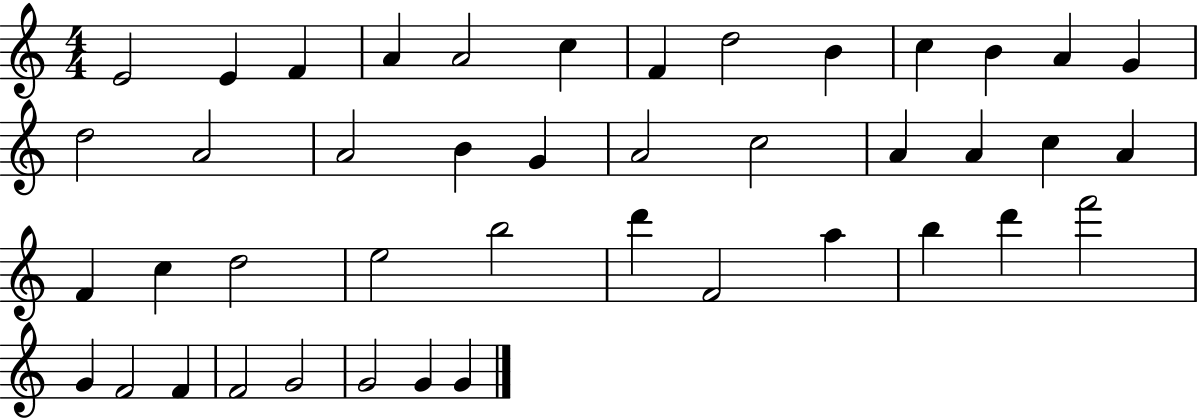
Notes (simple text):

E4/h E4/q F4/q A4/q A4/h C5/q F4/q D5/h B4/q C5/q B4/q A4/q G4/q D5/h A4/h A4/h B4/q G4/q A4/h C5/h A4/q A4/q C5/q A4/q F4/q C5/q D5/h E5/h B5/h D6/q F4/h A5/q B5/q D6/q F6/h G4/q F4/h F4/q F4/h G4/h G4/h G4/q G4/q